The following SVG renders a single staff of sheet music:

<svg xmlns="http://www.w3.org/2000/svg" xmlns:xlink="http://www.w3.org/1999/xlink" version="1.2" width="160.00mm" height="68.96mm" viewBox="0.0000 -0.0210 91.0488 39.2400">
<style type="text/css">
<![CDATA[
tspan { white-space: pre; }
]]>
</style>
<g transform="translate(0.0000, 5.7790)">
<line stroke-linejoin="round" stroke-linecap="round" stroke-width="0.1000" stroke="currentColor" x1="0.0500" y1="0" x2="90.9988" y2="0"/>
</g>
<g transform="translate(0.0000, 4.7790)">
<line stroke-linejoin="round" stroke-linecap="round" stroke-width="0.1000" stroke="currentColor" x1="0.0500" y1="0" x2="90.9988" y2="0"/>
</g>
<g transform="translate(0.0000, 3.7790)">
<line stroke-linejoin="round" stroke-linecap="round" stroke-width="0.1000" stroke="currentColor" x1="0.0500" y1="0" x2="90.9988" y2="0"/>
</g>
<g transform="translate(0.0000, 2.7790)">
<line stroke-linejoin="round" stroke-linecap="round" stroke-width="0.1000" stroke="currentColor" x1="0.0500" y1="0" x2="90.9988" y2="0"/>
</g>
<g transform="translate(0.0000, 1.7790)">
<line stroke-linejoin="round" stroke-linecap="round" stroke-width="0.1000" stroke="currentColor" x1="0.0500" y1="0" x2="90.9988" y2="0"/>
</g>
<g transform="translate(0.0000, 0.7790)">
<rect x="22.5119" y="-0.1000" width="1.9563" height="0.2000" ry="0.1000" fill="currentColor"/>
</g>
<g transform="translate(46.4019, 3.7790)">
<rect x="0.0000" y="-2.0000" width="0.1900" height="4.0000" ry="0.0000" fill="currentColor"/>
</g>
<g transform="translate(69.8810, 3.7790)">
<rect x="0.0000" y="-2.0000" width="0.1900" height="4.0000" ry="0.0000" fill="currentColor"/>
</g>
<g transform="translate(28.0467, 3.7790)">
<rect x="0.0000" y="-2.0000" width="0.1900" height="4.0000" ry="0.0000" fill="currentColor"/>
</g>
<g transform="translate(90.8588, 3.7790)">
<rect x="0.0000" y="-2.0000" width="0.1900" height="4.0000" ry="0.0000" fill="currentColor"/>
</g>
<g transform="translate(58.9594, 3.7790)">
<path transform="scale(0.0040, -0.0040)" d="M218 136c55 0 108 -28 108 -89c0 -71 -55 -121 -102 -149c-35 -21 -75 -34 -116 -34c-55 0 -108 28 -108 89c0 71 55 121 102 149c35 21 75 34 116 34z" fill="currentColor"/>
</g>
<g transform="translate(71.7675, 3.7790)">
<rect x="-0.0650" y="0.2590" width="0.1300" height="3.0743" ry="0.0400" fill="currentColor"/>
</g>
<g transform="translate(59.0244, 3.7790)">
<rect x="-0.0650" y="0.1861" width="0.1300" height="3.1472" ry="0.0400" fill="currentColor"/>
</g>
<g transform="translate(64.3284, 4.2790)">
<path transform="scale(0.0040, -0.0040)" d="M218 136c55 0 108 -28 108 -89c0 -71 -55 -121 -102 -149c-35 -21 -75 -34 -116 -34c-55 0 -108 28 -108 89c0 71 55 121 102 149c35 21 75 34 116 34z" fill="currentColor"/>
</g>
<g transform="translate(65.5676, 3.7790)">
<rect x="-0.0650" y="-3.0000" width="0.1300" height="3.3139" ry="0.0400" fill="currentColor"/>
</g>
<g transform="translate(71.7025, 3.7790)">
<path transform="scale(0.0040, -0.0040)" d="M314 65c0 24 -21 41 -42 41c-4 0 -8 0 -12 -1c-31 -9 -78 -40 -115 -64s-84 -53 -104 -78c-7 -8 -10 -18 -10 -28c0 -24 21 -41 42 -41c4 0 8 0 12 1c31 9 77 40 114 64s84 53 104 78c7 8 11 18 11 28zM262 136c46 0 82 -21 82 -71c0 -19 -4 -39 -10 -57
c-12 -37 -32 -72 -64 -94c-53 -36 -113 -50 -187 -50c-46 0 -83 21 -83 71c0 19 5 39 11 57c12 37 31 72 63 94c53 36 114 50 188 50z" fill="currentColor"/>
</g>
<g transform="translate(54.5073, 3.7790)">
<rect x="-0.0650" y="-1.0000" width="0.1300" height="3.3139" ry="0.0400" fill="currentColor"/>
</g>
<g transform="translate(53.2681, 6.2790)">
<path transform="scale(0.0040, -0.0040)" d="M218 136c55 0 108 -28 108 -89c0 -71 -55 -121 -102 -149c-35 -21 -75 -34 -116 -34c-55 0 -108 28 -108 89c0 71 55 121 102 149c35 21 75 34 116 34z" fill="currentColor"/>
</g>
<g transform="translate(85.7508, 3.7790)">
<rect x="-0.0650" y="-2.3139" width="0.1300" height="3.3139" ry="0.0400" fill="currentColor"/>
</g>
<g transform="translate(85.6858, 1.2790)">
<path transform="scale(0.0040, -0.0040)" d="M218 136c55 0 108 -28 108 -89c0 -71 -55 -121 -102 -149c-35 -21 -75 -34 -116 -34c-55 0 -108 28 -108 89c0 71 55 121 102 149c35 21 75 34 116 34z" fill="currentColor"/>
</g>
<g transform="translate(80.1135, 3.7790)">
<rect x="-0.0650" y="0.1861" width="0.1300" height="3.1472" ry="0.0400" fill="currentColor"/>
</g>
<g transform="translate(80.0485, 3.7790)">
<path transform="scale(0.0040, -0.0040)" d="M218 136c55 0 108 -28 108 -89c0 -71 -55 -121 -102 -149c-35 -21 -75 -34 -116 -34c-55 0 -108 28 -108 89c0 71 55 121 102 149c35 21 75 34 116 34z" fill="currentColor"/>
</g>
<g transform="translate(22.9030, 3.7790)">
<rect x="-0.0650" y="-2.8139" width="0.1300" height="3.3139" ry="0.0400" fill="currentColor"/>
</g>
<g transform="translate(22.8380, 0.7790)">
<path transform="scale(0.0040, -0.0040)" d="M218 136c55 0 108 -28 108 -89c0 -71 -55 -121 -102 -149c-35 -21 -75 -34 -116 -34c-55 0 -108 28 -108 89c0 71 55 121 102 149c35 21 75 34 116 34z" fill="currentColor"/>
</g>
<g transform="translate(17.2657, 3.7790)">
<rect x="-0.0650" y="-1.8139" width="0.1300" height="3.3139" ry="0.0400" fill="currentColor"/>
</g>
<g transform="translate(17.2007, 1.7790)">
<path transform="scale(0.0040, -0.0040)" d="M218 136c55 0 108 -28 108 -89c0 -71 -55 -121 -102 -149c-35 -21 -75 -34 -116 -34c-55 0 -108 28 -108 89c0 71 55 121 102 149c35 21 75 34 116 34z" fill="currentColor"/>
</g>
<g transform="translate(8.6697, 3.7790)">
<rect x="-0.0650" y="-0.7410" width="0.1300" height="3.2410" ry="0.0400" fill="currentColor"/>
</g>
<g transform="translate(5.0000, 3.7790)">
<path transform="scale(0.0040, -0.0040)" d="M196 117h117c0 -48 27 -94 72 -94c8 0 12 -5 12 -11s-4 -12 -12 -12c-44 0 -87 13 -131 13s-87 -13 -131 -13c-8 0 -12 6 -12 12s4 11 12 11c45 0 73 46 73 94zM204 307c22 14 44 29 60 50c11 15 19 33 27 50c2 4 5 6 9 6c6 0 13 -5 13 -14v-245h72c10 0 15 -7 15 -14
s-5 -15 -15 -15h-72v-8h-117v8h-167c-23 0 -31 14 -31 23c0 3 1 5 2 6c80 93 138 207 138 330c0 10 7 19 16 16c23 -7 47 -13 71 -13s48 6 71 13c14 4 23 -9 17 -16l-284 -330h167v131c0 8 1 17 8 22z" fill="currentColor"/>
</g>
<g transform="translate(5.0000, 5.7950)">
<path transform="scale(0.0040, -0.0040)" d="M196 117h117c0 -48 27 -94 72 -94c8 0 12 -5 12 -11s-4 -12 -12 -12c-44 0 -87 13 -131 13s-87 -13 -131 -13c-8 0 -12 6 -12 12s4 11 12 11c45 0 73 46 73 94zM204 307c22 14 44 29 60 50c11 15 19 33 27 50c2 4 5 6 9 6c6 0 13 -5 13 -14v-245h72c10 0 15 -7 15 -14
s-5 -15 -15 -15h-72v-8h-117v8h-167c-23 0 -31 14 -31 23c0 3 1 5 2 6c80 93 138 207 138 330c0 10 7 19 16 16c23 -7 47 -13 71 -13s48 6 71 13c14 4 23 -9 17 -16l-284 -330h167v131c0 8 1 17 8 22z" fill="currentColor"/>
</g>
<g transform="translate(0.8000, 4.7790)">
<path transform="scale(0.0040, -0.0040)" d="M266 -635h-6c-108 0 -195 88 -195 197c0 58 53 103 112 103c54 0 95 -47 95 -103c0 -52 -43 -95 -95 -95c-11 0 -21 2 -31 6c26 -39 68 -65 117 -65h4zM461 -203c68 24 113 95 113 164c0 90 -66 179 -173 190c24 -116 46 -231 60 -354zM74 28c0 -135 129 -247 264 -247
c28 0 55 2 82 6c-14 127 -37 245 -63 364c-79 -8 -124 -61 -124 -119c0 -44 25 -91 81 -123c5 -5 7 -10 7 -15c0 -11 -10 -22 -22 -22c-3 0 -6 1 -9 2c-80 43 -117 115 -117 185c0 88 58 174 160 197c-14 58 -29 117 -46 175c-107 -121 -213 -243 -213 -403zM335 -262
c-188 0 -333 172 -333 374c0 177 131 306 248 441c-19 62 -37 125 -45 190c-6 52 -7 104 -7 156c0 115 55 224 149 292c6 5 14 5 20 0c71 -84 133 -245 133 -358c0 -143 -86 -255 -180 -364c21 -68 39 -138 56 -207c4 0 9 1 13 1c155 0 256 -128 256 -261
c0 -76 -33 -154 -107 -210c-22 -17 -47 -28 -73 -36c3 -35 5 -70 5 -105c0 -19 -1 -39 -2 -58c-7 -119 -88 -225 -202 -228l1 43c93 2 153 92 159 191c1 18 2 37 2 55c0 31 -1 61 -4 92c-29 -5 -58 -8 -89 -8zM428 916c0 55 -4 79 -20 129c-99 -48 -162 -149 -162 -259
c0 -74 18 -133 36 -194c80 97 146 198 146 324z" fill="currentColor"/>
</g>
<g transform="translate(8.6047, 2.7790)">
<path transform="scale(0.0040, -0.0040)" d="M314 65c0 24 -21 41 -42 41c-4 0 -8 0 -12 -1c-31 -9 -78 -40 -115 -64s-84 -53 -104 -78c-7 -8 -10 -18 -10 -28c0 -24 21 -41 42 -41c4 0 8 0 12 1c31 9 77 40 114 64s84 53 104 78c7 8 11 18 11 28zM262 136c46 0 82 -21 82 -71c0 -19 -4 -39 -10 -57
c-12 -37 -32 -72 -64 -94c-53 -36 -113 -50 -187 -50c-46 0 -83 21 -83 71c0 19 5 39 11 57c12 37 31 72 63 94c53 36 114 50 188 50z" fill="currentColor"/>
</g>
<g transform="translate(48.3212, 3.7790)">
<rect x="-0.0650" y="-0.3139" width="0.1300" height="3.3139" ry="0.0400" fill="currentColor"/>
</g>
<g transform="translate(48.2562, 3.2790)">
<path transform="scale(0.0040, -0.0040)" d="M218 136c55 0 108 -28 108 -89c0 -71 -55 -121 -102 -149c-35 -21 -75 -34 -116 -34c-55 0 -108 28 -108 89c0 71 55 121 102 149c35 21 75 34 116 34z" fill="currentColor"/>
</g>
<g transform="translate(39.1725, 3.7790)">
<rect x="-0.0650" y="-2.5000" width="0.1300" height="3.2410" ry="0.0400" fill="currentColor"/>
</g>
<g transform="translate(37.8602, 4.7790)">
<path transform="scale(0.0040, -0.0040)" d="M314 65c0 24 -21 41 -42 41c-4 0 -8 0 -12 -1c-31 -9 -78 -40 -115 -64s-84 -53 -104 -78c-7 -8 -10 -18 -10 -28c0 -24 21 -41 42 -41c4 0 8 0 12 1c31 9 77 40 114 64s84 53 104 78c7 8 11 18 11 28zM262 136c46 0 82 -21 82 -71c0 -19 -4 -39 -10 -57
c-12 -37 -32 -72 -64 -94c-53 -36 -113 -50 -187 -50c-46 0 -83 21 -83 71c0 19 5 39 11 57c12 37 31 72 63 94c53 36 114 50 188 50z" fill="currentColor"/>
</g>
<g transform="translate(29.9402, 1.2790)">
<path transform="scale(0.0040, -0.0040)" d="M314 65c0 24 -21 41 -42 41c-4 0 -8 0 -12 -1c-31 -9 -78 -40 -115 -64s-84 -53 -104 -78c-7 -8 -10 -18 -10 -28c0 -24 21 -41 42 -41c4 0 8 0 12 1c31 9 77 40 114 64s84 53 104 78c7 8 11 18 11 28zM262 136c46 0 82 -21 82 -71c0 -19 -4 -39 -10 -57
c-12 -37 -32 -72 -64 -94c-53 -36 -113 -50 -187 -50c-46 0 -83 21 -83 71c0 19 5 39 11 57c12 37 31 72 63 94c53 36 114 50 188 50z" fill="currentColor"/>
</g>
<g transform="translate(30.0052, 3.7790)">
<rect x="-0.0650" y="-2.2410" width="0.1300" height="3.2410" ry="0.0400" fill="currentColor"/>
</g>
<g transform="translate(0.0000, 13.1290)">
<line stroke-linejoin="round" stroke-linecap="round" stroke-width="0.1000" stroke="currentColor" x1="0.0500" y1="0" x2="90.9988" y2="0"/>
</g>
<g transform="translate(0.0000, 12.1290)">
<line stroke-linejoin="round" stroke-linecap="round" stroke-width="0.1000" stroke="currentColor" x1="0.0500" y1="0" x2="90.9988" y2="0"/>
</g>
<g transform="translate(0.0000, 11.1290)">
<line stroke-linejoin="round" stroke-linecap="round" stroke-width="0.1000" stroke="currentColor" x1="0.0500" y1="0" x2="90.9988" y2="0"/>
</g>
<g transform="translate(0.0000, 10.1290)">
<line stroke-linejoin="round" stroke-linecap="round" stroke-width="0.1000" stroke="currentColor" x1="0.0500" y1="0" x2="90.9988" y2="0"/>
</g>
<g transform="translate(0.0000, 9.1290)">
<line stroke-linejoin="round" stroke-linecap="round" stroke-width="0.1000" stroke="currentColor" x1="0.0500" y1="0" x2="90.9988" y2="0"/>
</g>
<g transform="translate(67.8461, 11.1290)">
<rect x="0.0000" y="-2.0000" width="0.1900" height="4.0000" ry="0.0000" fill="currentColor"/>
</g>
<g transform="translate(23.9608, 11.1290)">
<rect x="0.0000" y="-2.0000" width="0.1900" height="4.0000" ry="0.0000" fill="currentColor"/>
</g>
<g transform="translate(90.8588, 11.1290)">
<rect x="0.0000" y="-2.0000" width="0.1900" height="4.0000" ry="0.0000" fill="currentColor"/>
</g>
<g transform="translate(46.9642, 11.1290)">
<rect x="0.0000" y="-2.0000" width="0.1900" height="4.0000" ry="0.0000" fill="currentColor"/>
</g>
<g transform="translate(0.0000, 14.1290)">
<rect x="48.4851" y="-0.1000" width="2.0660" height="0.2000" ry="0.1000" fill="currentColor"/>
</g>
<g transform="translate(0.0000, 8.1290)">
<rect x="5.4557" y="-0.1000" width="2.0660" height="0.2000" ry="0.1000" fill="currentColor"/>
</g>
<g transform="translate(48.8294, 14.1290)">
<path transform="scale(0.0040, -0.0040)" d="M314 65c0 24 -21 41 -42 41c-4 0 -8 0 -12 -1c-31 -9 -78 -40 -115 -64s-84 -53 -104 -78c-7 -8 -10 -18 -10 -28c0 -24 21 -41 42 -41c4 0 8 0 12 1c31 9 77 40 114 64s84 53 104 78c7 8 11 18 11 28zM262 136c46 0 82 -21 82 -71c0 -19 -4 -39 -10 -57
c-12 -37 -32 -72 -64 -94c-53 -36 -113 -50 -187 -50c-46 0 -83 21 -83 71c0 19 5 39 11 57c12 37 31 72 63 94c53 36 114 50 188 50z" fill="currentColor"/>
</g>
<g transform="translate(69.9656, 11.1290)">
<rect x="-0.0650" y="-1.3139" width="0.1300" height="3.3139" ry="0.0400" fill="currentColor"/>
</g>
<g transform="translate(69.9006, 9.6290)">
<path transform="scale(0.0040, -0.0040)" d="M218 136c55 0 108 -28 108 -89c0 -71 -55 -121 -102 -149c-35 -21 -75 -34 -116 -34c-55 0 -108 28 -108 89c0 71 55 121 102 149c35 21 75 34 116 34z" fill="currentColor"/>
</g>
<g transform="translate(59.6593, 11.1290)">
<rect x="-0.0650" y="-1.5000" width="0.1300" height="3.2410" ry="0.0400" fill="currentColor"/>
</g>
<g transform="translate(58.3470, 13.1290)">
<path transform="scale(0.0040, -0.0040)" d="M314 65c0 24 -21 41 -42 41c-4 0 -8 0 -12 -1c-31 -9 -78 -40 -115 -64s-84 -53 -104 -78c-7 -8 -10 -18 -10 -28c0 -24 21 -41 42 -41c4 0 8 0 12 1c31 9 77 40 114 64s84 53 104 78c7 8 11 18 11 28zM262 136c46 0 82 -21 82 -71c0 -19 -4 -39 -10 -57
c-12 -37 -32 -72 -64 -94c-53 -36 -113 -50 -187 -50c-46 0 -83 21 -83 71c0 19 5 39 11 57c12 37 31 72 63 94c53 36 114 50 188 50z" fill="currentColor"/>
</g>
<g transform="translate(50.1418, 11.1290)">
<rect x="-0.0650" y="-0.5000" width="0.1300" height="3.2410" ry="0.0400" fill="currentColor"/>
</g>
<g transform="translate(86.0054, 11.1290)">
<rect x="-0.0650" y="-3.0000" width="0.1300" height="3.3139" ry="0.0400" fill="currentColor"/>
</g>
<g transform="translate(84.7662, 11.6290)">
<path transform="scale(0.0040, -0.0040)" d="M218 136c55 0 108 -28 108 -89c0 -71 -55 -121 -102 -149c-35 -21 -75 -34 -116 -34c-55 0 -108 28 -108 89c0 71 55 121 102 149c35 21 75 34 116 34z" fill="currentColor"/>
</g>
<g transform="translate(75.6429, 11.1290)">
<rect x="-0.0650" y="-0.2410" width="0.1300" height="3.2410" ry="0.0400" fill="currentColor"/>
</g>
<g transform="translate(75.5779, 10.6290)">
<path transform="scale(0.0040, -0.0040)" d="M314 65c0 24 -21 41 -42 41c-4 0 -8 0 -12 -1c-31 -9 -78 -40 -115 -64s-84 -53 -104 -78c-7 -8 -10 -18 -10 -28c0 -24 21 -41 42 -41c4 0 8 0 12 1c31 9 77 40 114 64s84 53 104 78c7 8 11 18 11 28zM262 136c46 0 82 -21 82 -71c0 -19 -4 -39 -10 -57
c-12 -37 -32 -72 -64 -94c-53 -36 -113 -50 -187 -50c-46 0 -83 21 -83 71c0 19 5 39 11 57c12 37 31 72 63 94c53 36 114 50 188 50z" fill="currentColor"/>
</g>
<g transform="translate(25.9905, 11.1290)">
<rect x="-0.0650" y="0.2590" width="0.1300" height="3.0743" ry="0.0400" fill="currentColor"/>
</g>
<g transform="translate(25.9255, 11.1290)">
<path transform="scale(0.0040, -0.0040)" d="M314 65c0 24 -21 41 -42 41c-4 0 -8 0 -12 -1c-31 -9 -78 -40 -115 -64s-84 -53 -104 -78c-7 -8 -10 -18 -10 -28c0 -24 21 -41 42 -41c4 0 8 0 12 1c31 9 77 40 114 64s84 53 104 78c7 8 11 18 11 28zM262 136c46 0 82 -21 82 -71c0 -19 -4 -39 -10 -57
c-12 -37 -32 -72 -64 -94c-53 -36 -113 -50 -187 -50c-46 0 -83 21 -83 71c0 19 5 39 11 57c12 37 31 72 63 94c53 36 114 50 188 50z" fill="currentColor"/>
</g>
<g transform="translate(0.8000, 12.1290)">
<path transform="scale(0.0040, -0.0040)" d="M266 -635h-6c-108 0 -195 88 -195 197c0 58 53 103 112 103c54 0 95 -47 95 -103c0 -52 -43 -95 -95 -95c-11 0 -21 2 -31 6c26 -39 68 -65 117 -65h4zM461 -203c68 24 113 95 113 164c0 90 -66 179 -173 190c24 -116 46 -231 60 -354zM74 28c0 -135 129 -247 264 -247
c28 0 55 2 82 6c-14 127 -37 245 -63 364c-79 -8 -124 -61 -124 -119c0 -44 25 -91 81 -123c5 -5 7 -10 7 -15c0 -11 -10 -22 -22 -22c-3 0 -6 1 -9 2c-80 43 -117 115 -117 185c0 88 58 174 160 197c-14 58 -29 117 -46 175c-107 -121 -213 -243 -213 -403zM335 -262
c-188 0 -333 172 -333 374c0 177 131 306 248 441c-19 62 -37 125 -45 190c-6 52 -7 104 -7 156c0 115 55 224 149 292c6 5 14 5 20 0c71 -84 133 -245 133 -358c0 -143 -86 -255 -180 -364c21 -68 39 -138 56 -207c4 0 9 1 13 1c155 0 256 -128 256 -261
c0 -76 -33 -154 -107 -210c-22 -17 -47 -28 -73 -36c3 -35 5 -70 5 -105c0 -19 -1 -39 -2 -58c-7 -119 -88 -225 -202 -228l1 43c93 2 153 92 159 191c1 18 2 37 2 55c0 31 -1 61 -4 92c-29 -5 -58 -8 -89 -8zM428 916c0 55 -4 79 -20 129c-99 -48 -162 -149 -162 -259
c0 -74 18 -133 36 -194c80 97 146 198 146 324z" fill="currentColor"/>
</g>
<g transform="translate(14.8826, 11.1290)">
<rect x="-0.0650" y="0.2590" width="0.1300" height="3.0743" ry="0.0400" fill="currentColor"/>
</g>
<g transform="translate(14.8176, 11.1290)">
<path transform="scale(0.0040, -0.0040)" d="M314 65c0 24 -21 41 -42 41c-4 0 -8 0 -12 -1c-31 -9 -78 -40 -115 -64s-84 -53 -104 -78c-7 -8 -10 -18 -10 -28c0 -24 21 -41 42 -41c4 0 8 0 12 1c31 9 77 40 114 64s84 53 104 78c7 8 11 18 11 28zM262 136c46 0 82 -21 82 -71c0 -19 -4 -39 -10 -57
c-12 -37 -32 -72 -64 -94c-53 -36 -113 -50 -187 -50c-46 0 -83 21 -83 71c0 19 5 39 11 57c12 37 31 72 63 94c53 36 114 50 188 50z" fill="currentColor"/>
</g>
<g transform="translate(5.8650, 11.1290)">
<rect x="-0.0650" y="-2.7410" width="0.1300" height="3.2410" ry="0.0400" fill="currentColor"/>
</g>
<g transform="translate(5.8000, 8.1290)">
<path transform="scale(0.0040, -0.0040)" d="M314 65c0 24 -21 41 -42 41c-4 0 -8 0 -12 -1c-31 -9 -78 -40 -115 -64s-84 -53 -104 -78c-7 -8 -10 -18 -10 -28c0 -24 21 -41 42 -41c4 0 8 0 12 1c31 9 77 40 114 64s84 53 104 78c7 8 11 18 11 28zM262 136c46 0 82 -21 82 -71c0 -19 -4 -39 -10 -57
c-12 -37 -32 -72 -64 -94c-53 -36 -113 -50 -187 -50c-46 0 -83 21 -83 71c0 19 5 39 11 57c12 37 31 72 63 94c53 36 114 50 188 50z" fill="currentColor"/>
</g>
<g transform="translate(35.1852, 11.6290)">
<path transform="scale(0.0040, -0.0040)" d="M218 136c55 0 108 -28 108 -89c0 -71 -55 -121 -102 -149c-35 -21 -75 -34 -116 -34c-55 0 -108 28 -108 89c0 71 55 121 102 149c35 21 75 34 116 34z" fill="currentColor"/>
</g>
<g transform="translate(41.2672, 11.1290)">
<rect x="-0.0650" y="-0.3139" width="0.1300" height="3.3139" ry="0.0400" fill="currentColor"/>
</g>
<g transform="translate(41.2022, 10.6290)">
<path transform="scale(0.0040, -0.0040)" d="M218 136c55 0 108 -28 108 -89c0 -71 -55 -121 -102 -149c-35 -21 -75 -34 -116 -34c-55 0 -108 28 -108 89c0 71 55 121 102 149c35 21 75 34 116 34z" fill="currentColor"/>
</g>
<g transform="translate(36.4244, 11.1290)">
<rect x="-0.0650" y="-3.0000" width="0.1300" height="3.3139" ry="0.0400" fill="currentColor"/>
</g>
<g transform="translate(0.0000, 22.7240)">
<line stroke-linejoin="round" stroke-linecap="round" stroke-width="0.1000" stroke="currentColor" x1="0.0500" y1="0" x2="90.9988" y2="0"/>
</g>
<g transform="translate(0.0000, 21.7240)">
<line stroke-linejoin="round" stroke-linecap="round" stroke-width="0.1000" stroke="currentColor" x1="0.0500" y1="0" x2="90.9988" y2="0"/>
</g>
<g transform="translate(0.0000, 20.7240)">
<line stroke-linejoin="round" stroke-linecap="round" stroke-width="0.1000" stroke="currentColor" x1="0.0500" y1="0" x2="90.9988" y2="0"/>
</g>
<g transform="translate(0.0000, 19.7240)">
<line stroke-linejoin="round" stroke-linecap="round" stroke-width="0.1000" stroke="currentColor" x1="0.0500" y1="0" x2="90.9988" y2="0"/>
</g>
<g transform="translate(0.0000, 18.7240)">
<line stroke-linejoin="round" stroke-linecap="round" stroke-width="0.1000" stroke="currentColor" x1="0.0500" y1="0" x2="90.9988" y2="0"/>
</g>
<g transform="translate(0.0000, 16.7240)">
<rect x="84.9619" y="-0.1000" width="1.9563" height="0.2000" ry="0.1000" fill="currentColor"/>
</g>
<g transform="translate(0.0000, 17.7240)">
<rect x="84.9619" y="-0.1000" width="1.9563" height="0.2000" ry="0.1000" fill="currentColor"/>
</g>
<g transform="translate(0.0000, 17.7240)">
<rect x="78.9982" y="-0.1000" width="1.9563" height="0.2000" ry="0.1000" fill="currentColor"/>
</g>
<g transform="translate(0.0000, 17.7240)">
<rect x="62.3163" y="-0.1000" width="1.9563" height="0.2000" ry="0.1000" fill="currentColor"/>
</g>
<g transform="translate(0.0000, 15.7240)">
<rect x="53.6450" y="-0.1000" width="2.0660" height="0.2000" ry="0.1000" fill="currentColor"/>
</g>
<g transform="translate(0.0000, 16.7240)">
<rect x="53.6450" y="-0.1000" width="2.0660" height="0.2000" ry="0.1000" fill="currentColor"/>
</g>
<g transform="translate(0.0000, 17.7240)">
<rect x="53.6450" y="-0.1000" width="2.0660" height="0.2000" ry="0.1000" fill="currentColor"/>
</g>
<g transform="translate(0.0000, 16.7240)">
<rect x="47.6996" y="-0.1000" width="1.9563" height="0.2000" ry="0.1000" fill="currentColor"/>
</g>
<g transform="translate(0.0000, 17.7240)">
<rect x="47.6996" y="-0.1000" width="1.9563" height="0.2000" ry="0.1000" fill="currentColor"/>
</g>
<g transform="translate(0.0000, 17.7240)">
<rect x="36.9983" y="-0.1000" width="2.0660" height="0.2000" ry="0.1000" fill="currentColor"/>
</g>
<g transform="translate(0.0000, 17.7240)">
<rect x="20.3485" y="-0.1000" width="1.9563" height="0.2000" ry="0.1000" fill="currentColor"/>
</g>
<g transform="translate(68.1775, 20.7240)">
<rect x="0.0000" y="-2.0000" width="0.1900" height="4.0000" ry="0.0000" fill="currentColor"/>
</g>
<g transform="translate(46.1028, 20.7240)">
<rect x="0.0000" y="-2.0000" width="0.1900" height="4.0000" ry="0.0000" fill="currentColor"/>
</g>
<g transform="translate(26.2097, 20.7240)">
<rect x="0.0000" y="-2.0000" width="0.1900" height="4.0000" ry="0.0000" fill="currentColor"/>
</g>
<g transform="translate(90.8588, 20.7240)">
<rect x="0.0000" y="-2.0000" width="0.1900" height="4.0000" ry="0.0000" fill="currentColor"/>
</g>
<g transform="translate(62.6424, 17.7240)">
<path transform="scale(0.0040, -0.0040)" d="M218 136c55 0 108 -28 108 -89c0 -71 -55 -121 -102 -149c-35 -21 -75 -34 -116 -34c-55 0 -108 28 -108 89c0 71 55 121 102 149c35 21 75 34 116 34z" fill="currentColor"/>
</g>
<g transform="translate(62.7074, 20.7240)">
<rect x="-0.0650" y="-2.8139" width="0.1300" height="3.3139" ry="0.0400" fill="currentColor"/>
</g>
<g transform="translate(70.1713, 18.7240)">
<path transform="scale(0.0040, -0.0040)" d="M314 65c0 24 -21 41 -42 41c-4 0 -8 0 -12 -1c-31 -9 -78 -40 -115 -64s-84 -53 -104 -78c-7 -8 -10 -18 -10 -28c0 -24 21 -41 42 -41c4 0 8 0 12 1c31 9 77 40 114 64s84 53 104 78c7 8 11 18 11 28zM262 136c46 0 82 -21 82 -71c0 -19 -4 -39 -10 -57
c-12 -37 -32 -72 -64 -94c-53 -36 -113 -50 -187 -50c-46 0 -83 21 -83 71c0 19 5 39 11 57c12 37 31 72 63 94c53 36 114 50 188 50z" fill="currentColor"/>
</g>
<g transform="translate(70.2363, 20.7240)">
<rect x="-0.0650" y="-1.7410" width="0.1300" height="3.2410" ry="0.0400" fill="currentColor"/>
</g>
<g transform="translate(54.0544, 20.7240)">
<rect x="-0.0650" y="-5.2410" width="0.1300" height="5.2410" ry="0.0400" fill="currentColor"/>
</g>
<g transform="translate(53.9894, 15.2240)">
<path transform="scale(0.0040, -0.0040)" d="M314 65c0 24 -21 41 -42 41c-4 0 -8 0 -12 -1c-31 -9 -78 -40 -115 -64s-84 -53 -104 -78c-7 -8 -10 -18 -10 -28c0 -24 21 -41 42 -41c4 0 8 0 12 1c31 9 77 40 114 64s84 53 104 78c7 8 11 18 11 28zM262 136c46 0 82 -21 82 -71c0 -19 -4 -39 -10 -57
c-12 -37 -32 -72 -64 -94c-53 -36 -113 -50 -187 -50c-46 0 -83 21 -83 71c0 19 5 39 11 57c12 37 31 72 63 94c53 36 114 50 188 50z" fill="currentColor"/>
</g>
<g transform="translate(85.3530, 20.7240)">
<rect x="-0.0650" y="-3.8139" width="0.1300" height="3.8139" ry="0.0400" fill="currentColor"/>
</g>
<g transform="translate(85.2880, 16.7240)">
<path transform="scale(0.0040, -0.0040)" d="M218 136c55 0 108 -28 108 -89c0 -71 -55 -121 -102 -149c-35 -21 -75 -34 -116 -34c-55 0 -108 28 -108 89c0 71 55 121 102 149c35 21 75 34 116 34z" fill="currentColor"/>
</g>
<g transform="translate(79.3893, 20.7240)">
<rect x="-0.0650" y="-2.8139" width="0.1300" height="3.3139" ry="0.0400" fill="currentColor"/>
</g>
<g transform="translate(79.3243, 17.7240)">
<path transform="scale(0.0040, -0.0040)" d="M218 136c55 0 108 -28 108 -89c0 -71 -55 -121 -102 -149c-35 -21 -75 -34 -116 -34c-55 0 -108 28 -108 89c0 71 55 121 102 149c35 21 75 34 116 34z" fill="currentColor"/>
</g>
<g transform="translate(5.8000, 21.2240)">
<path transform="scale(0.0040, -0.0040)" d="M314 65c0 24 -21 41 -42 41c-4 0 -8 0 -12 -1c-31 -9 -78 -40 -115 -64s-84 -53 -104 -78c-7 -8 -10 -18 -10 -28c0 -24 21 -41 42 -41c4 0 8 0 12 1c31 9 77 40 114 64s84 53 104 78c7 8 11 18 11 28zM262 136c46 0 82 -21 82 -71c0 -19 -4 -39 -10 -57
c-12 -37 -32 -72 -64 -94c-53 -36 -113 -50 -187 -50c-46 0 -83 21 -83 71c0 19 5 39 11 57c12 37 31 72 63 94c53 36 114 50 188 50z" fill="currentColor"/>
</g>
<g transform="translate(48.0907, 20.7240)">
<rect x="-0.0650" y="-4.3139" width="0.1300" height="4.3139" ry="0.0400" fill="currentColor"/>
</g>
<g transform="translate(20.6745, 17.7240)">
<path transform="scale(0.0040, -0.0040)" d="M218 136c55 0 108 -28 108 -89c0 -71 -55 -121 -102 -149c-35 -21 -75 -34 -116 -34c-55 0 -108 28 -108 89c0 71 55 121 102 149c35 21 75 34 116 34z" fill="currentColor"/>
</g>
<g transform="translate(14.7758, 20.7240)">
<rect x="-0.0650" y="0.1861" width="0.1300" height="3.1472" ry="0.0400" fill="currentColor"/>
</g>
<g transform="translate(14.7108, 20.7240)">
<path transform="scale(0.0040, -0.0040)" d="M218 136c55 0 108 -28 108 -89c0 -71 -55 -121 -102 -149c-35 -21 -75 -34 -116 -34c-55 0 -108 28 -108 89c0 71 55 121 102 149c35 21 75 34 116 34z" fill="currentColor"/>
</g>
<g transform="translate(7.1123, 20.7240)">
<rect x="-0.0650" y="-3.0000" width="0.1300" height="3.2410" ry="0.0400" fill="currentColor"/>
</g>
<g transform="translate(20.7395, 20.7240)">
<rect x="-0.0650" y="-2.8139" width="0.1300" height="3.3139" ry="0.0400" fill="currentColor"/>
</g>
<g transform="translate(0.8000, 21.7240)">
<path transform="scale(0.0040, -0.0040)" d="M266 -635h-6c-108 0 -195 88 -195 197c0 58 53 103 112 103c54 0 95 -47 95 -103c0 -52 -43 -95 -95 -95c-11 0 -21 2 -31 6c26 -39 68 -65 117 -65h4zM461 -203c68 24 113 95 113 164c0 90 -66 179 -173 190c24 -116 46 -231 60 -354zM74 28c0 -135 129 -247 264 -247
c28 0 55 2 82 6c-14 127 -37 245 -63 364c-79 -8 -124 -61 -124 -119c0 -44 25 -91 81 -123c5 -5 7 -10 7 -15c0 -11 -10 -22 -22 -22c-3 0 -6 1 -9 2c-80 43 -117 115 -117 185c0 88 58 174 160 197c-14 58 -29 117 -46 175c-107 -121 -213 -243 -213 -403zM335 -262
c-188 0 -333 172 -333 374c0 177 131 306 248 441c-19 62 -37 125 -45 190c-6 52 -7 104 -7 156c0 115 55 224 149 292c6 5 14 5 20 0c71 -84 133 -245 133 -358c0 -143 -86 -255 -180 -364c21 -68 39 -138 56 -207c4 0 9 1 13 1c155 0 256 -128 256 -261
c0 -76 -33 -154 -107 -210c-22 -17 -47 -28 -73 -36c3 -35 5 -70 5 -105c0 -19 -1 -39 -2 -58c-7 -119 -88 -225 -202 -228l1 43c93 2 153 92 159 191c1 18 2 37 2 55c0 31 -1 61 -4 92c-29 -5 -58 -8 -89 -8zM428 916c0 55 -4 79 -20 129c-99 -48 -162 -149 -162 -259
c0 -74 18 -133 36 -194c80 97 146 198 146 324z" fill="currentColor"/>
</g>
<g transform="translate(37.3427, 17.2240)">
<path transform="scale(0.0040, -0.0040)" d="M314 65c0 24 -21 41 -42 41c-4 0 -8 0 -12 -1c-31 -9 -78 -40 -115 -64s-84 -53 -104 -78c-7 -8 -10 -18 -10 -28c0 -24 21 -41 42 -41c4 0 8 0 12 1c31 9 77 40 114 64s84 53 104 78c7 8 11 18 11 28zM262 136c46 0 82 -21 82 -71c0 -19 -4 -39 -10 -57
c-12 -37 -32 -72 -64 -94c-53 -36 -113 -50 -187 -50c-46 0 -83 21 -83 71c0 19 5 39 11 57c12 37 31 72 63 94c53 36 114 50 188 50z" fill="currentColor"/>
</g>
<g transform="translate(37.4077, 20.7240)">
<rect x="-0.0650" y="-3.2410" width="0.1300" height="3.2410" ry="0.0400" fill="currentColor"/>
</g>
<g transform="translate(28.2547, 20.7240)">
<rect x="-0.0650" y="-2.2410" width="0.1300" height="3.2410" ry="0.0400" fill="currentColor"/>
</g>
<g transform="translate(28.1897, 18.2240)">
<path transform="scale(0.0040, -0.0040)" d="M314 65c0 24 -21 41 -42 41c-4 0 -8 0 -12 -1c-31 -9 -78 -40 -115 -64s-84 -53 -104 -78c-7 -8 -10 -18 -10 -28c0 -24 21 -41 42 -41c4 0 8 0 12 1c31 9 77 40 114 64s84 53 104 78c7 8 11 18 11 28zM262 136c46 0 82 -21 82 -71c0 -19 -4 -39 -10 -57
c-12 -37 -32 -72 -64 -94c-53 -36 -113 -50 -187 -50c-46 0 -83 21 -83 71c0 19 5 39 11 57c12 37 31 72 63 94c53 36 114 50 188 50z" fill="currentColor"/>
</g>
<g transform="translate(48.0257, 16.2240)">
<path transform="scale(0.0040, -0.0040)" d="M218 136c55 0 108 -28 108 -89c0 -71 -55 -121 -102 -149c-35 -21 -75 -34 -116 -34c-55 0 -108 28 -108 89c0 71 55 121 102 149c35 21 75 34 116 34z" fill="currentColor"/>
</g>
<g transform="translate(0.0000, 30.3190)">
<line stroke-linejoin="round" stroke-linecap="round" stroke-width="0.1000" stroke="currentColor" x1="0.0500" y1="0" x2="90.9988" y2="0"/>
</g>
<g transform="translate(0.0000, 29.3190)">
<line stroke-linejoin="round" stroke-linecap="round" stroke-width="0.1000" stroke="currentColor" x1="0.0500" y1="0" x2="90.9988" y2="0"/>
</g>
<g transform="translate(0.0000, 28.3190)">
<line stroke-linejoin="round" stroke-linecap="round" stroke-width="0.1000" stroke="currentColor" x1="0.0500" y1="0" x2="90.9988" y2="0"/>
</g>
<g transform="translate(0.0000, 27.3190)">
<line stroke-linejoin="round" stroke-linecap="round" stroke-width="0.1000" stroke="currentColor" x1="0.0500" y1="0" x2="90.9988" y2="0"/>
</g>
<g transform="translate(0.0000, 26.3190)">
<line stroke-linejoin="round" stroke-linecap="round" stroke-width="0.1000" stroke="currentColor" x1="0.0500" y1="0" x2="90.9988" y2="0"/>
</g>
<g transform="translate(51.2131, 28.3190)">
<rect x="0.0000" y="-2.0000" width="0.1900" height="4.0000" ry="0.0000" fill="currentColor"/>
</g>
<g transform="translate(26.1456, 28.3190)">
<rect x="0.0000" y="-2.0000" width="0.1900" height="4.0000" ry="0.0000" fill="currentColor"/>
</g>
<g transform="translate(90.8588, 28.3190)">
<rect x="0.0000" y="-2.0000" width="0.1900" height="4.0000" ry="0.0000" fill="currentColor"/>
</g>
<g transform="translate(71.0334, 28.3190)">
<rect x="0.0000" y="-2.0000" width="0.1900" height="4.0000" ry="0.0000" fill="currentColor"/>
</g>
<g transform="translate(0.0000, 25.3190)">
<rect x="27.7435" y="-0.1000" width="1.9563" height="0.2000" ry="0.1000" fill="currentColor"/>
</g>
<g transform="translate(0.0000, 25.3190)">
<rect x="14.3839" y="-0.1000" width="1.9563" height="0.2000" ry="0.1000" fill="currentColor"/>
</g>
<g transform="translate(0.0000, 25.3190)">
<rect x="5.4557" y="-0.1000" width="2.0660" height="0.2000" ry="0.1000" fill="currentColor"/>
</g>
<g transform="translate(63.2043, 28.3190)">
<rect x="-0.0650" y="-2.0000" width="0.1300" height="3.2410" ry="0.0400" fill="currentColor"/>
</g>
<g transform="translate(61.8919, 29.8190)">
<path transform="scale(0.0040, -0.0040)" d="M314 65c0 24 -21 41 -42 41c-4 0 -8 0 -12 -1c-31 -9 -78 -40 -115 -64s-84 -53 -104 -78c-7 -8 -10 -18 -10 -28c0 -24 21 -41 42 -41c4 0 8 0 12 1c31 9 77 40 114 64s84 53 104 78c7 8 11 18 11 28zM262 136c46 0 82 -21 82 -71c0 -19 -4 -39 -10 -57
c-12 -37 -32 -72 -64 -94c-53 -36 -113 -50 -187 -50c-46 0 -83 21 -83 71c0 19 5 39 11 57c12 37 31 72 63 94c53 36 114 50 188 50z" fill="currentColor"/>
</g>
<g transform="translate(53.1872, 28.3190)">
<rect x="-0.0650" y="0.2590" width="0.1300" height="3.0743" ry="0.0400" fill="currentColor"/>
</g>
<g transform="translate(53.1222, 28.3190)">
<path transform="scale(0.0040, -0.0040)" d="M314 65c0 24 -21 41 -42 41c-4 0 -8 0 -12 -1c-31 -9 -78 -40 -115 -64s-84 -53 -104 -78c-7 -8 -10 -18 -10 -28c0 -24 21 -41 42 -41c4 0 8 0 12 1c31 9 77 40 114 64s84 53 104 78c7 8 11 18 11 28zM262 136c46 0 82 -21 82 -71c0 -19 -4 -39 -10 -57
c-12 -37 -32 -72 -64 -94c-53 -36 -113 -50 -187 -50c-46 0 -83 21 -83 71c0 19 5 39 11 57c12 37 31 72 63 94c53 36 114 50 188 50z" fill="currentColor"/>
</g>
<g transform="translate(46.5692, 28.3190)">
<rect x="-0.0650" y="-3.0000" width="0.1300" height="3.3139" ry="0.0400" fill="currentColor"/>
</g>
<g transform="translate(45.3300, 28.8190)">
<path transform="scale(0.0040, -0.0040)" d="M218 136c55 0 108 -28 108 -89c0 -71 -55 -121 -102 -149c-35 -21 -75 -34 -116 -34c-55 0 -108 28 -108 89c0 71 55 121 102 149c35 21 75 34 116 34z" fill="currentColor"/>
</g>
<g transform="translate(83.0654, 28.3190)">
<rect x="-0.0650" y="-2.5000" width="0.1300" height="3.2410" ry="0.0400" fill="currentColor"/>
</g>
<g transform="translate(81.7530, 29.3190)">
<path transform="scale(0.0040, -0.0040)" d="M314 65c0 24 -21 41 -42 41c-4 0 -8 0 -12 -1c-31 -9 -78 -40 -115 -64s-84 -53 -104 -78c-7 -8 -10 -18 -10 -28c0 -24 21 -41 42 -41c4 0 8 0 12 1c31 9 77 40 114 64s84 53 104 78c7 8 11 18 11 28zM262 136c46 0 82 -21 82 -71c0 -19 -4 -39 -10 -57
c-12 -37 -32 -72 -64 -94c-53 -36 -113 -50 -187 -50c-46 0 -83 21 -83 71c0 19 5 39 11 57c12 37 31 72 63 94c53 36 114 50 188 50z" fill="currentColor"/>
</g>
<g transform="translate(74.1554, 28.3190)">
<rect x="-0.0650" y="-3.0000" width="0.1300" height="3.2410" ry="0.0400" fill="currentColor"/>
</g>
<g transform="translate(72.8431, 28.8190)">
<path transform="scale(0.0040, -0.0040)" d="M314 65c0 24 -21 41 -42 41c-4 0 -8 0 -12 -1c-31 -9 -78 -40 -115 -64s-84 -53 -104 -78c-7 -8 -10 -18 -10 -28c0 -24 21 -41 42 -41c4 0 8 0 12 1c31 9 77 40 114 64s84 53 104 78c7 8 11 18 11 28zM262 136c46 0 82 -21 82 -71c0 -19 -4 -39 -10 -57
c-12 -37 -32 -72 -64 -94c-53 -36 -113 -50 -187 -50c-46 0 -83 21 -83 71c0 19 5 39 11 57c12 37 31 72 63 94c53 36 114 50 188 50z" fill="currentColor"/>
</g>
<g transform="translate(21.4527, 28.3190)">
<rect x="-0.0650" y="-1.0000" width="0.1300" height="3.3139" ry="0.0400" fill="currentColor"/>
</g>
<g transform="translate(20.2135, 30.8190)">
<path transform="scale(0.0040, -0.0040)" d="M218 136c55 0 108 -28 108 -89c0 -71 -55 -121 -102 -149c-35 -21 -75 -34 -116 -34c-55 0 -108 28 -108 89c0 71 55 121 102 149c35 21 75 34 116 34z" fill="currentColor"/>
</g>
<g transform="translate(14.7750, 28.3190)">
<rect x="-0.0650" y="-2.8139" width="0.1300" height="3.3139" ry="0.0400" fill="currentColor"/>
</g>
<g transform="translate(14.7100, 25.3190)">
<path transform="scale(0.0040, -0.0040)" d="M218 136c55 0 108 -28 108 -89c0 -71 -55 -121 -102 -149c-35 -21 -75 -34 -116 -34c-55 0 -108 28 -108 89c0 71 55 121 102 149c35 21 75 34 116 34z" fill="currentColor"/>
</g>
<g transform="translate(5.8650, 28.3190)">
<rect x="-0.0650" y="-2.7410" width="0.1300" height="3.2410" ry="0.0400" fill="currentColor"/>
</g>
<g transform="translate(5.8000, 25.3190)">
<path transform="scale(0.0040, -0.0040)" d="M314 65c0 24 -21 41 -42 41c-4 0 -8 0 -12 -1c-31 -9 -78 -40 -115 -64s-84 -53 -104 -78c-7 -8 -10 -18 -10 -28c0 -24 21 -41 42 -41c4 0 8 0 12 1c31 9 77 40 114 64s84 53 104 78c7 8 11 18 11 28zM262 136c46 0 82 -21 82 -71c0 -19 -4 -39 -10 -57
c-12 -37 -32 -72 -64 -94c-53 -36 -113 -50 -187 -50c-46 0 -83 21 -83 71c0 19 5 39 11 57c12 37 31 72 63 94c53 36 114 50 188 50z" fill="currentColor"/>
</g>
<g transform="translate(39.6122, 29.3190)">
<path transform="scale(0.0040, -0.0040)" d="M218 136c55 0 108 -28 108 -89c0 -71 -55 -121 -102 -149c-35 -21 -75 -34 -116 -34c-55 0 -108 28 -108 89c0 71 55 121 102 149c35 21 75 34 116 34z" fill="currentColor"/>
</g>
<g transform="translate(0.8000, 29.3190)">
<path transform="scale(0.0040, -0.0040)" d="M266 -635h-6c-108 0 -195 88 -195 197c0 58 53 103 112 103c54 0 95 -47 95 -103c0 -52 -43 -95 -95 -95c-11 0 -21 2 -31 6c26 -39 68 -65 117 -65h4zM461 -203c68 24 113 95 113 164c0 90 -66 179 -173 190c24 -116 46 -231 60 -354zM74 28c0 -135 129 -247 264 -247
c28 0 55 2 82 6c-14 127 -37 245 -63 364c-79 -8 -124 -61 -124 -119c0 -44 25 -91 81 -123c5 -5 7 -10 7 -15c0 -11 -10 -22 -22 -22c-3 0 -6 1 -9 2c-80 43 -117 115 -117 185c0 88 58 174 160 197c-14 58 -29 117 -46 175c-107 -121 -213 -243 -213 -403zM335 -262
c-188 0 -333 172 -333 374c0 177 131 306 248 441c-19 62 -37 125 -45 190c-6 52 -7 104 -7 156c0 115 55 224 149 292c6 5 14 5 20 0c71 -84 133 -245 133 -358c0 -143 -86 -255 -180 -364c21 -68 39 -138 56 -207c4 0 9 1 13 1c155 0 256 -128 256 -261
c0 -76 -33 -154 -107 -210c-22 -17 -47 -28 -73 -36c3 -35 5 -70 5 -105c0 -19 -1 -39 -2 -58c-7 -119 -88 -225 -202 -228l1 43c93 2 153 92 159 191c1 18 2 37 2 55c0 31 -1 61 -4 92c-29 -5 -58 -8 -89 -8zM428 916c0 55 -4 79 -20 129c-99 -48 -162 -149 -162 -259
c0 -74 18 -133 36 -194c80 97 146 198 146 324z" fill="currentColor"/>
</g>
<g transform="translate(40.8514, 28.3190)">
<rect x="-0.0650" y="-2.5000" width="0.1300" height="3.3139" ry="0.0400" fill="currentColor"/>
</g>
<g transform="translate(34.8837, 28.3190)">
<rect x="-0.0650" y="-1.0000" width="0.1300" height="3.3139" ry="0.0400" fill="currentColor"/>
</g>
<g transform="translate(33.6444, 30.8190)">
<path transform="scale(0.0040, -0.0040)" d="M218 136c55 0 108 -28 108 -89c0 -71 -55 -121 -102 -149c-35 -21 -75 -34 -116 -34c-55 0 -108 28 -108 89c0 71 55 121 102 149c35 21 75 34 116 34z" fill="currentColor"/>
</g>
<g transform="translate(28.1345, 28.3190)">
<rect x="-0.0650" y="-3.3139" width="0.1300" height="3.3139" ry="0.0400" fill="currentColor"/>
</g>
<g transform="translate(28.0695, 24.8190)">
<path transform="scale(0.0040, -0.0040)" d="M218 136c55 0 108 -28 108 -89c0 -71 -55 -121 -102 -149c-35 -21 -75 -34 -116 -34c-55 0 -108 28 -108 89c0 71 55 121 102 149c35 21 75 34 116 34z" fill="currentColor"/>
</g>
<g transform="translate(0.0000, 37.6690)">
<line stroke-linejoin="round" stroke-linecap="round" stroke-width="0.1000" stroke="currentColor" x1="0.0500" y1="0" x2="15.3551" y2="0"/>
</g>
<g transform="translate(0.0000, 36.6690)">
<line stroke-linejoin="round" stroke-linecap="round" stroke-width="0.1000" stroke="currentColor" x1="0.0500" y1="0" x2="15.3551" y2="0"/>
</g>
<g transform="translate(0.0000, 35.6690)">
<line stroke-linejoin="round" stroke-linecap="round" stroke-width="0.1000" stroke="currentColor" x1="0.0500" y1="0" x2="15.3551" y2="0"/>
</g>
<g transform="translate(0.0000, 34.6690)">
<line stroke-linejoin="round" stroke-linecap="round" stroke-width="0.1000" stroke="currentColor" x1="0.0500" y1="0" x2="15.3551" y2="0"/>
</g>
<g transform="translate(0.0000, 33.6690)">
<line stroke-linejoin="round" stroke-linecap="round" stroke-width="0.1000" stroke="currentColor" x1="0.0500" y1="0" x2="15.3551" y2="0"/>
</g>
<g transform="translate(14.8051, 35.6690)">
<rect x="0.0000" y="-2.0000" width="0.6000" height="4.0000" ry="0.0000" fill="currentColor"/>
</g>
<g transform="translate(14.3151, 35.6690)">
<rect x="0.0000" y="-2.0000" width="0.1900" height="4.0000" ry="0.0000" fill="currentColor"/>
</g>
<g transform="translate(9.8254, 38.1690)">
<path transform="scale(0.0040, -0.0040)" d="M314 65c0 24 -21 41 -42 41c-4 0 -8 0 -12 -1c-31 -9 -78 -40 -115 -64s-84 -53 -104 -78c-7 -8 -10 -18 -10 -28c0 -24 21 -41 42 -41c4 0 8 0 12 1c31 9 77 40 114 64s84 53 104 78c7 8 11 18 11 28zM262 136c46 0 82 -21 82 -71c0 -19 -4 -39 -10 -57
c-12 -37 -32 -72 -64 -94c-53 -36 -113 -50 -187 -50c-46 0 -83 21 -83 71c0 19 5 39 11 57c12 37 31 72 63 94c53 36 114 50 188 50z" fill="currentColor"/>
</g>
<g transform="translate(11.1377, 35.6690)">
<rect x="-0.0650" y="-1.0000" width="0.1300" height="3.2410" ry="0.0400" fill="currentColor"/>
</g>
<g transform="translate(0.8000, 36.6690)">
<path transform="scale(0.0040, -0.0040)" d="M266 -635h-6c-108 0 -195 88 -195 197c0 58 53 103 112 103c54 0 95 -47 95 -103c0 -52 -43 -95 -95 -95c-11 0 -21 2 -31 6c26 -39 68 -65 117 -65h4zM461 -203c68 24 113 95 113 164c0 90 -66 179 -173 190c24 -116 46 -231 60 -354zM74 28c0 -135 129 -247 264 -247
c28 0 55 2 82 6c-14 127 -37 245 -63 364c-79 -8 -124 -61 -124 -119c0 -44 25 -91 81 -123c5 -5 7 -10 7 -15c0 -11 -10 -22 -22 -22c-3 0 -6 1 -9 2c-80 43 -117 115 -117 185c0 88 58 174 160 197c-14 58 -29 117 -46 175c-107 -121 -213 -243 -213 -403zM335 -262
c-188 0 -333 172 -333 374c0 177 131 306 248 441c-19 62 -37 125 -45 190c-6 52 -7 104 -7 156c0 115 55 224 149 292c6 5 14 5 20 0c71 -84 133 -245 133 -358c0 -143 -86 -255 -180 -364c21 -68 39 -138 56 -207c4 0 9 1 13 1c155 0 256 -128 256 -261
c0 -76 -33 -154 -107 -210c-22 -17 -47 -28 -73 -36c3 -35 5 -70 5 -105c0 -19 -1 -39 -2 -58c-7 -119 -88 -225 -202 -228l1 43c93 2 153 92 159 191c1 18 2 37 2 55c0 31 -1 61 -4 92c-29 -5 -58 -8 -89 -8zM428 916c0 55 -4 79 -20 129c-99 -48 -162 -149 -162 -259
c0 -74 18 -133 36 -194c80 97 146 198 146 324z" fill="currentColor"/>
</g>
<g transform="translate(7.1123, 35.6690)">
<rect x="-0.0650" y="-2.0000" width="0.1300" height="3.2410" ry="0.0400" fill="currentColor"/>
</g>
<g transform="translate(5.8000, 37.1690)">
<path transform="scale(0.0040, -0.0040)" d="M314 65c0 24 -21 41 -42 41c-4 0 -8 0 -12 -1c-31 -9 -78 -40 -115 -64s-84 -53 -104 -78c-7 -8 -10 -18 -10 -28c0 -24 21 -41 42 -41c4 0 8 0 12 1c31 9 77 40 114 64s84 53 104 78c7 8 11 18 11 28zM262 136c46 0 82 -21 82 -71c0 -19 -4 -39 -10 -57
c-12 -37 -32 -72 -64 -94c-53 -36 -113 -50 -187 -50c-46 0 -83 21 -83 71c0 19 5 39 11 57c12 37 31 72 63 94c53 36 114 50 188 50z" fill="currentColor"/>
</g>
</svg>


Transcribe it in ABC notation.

X:1
T:
M:4/4
L:1/8
K:C
d4 f2 a2 | g4 G4 | c2 D2 B2 A2 | B4 B2 g2 |
a4 B4 | B4 A2 c2 | C4 E4 | e2 c4 A2 |
A4 B2 a2 | g4 b4 | d'2 f'4 a2 | f4 a2 c'2 |
a4 a2 D2 | b2 D2 G2 A2 | B4 F4 | A4 G4 |
F4 D4 |]